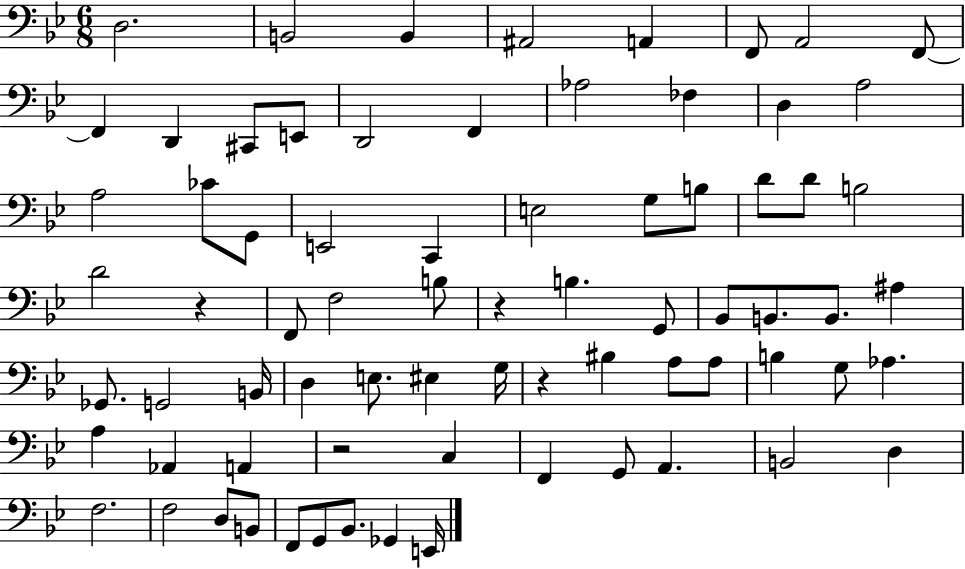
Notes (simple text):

D3/h. B2/h B2/q A#2/h A2/q F2/e A2/h F2/e F2/q D2/q C#2/e E2/e D2/h F2/q Ab3/h Fb3/q D3/q A3/h A3/h Cb4/e G2/e E2/h C2/q E3/h G3/e B3/e D4/e D4/e B3/h D4/h R/q F2/e F3/h B3/e R/q B3/q. G2/e Bb2/e B2/e. B2/e. A#3/q Gb2/e. G2/h B2/s D3/q E3/e. E#3/q G3/s R/q B#3/q A3/e A3/e B3/q G3/e Ab3/q. A3/q Ab2/q A2/q R/h C3/q F2/q G2/e A2/q. B2/h D3/q F3/h. F3/h D3/e B2/e F2/e G2/e Bb2/e. Gb2/q E2/s